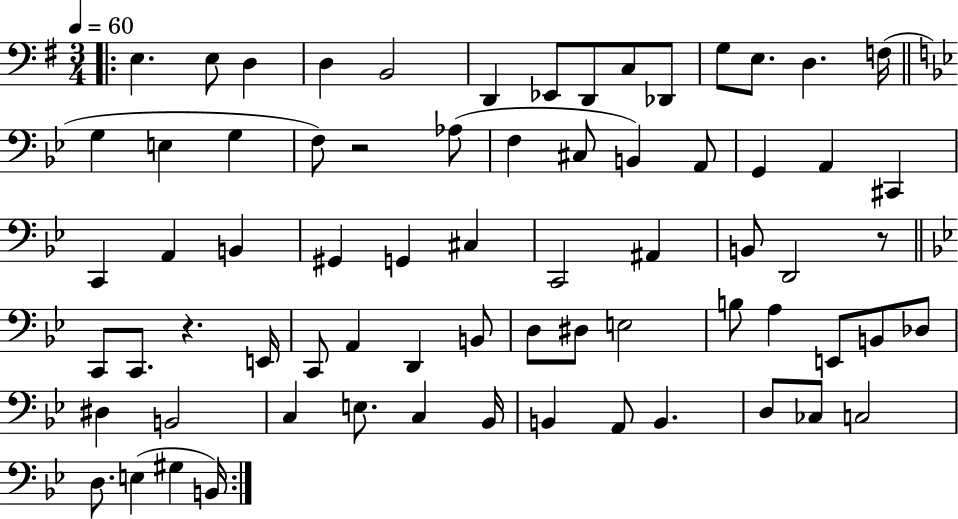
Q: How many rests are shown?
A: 3